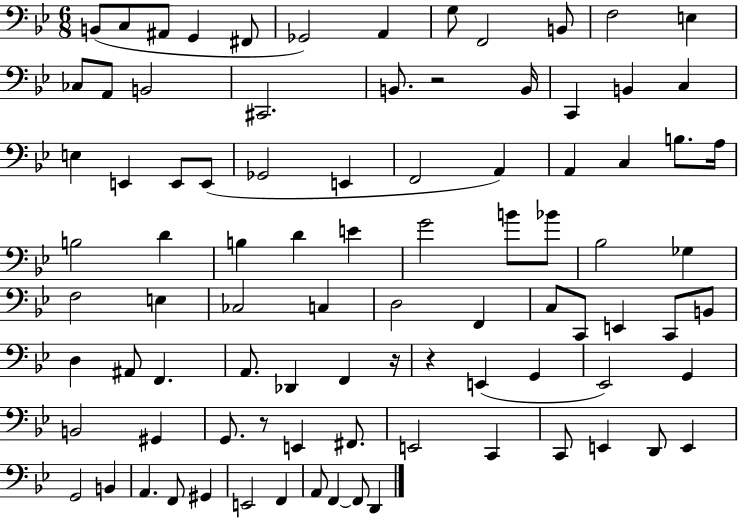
B2/e C3/e A#2/e G2/q F#2/e Gb2/h A2/q G3/e F2/h B2/e F3/h E3/q Cb3/e A2/e B2/h C#2/h. B2/e. R/h B2/s C2/q B2/q C3/q E3/q E2/q E2/e E2/e Gb2/h E2/q F2/h A2/q A2/q C3/q B3/e. A3/s B3/h D4/q B3/q D4/q E4/q G4/h B4/e Bb4/e Bb3/h Gb3/q F3/h E3/q Cb3/h C3/q D3/h F2/q C3/e C2/e E2/q C2/e B2/e D3/q A#2/e F2/q. A2/e. Db2/q F2/q R/s R/q E2/q G2/q Eb2/h G2/q B2/h G#2/q G2/e. R/e E2/q F#2/e. E2/h C2/q C2/e E2/q D2/e E2/q G2/h B2/q A2/q. F2/e G#2/q E2/h F2/q A2/e F2/q F2/e D2/q